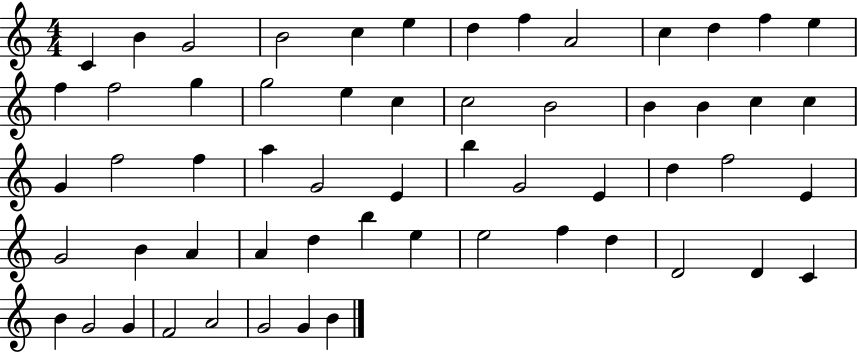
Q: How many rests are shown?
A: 0